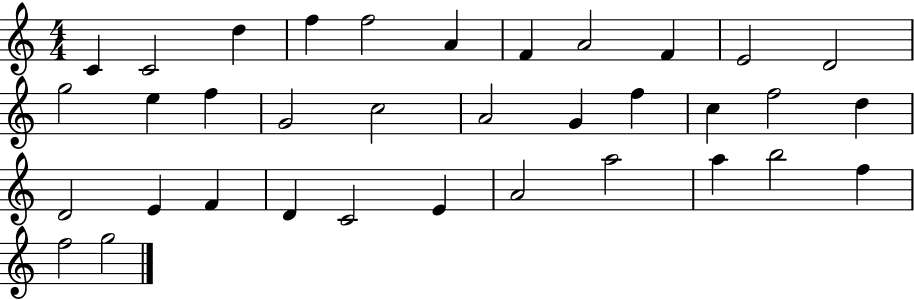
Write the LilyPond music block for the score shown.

{
  \clef treble
  \numericTimeSignature
  \time 4/4
  \key c \major
  c'4 c'2 d''4 | f''4 f''2 a'4 | f'4 a'2 f'4 | e'2 d'2 | \break g''2 e''4 f''4 | g'2 c''2 | a'2 g'4 f''4 | c''4 f''2 d''4 | \break d'2 e'4 f'4 | d'4 c'2 e'4 | a'2 a''2 | a''4 b''2 f''4 | \break f''2 g''2 | \bar "|."
}